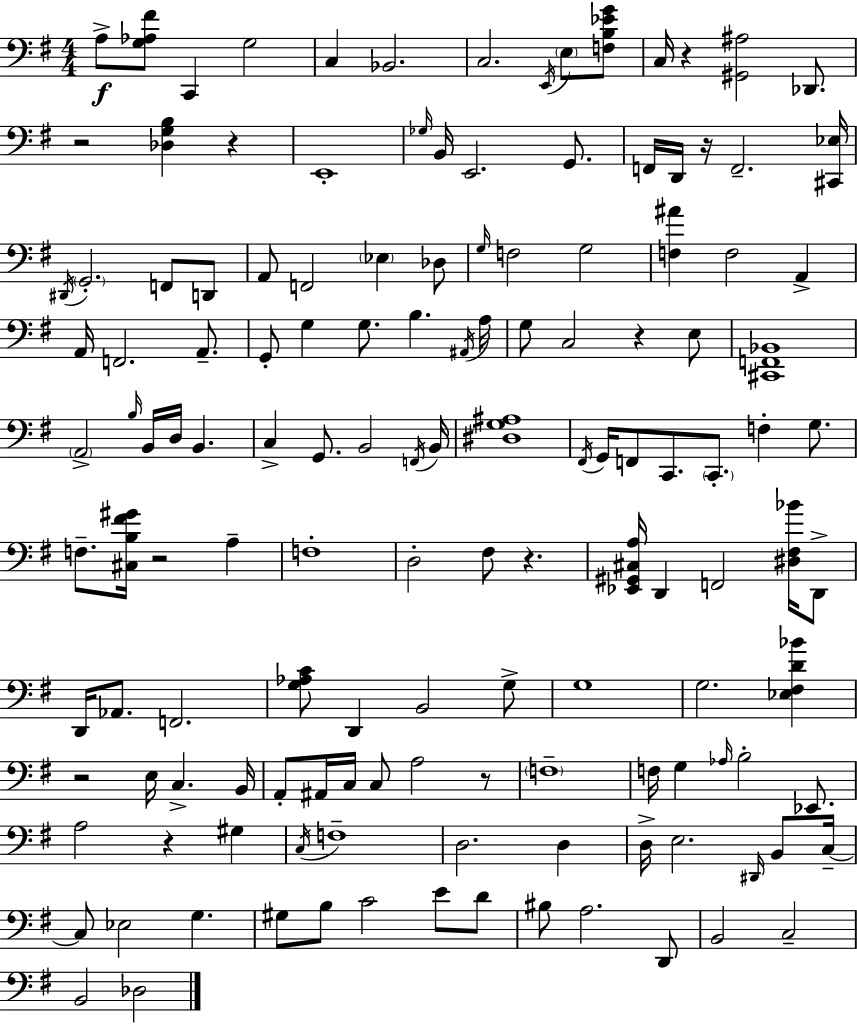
A3/e [G3,Ab3,F#4]/e C2/q G3/h C3/q Bb2/h. C3/h. {E2/s} E3/e [F3,B3,Eb4,G4]/e C3/s R/q [G#2,A#3]/h Db2/e. R/h [Db3,G3,B3]/q R/q E2/w {Gb3/s} B2/s E2/h. G2/e. F2/s D2/s R/s F2/h. [C#2,Eb3]/s {D#2/s} G2/h. F2/e D2/e A2/e F2/h Eb3/q Db3/e {G3/s} F3/h G3/h [F3,A#4]/q F3/h A2/q A2/s F2/h. A2/e. G2/e G3/q G3/e. B3/q. {A#2/s} A3/s G3/e C3/h R/q E3/e [C#2,F2,Bb2]/w A2/h {B3/s} B2/s D3/s B2/q. C3/q G2/e. B2/h {F2/s} B2/s [D#3,G3,A#3]/w {F#2/s} G2/s F2/e C2/e. C2/e. F3/q G3/e. F3/e. [C#3,B3,F#4,G#4]/s R/h A3/q F3/w D3/h F#3/e R/q. [Eb2,G#2,C#3,A3]/s D2/q F2/h [D#3,F#3,Bb4]/s D2/e D2/s Ab2/e. F2/h. [G3,Ab3,C4]/e D2/q B2/h G3/e G3/w G3/h. [Eb3,F#3,D4,Bb4]/q R/h E3/s C3/q. B2/s A2/e A#2/s C3/s C3/e A3/h R/e F3/w F3/s G3/q {Ab3/s} B3/h Eb2/e. A3/h R/q G#3/q {C3/s} F3/w D3/h. D3/q D3/s E3/h. {D#2/s} B2/e C3/s C3/e Eb3/h G3/q. G#3/e B3/e C4/h E4/e D4/e B#3/e A3/h. D2/e B2/h C3/h B2/h Db3/h